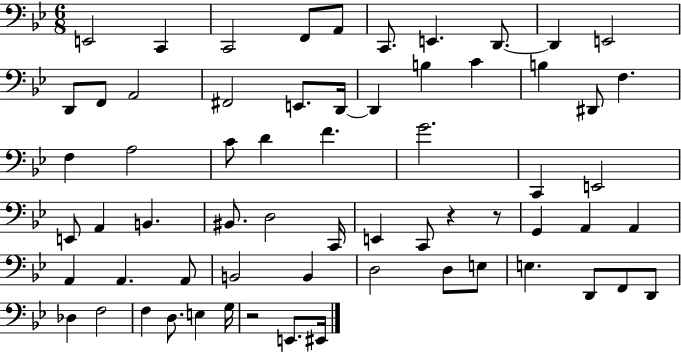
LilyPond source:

{
  \clef bass
  \numericTimeSignature
  \time 6/8
  \key bes \major
  e,2 c,4 | c,2 f,8 a,8 | c,8. e,4. d,8.~ | d,4 e,2 | \break d,8 f,8 a,2 | fis,2 e,8. d,16~ | d,4 b4 c'4 | b4 dis,8 f4. | \break f4 a2 | c'8 d'4 f'4. | g'2. | c,4 e,2 | \break e,8 a,4 b,4. | bis,8. d2 c,16 | e,4 c,8 r4 r8 | g,4 a,4 a,4 | \break a,4 a,4. a,8 | b,2 b,4 | d2 d8 e8 | e4. d,8 f,8 d,8 | \break des4 f2 | f4 d8. e4 g16 | r2 e,8. eis,16 | \bar "|."
}